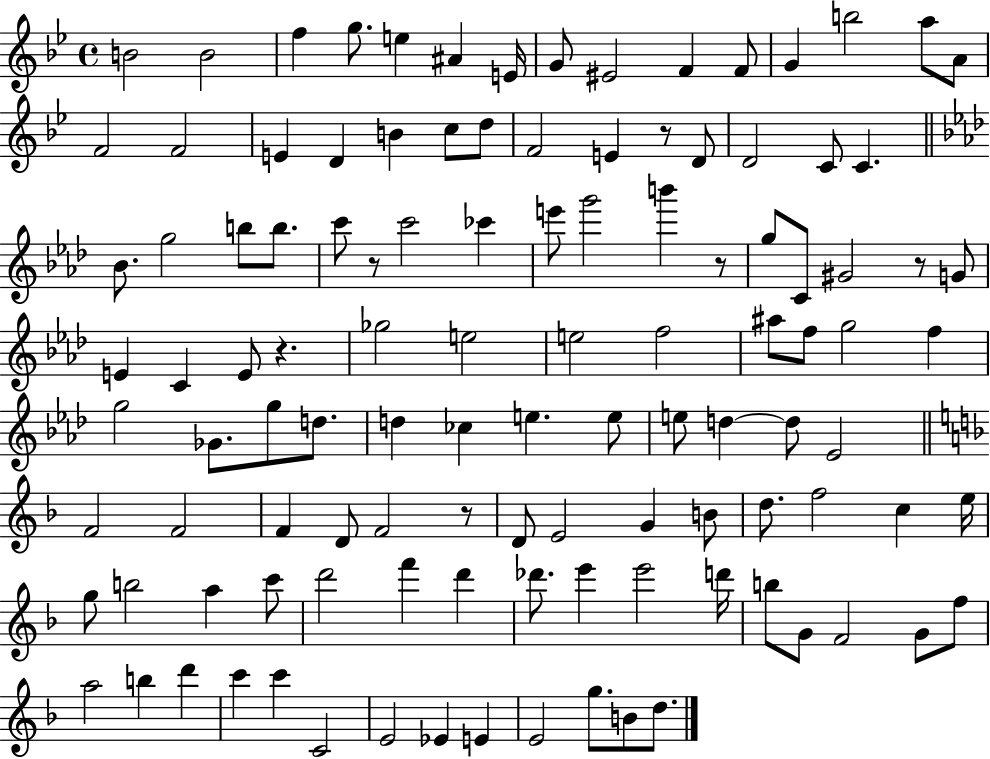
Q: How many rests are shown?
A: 6